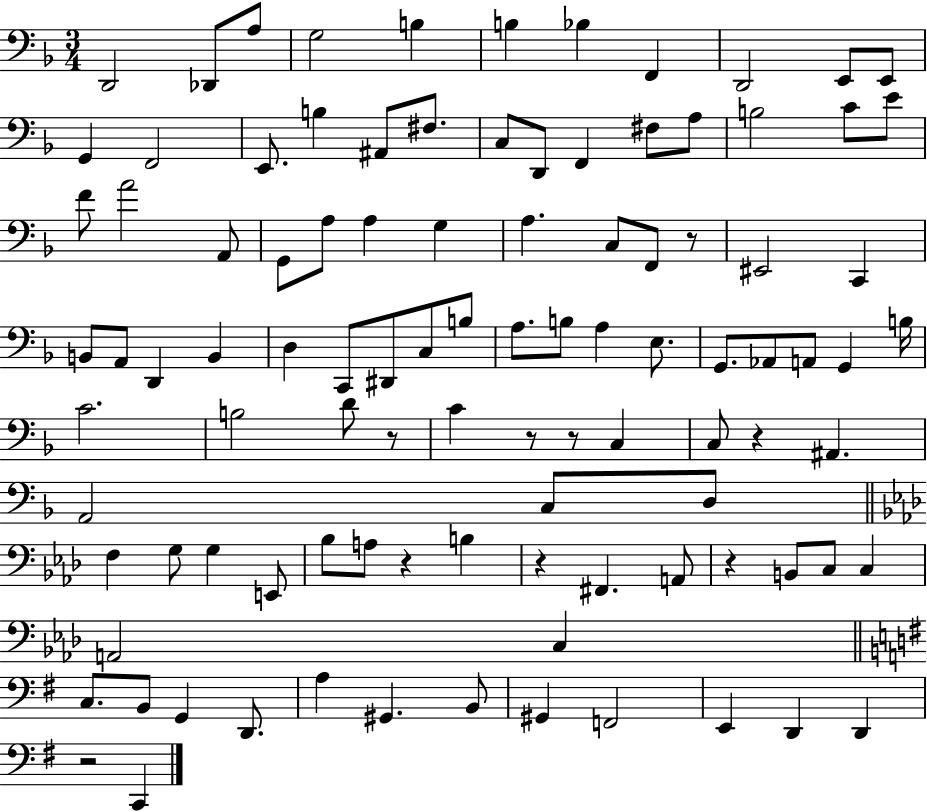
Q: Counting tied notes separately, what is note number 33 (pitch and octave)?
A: A3